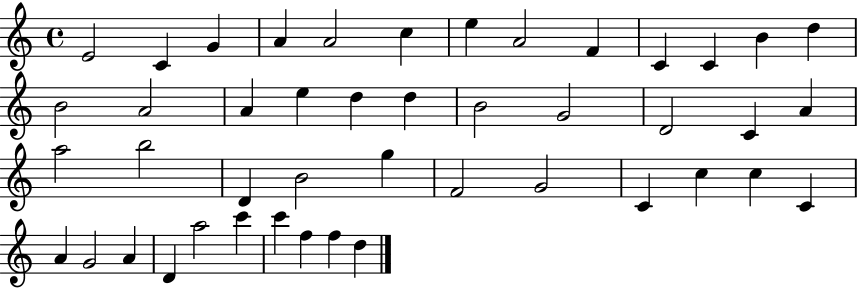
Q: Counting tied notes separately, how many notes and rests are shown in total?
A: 45